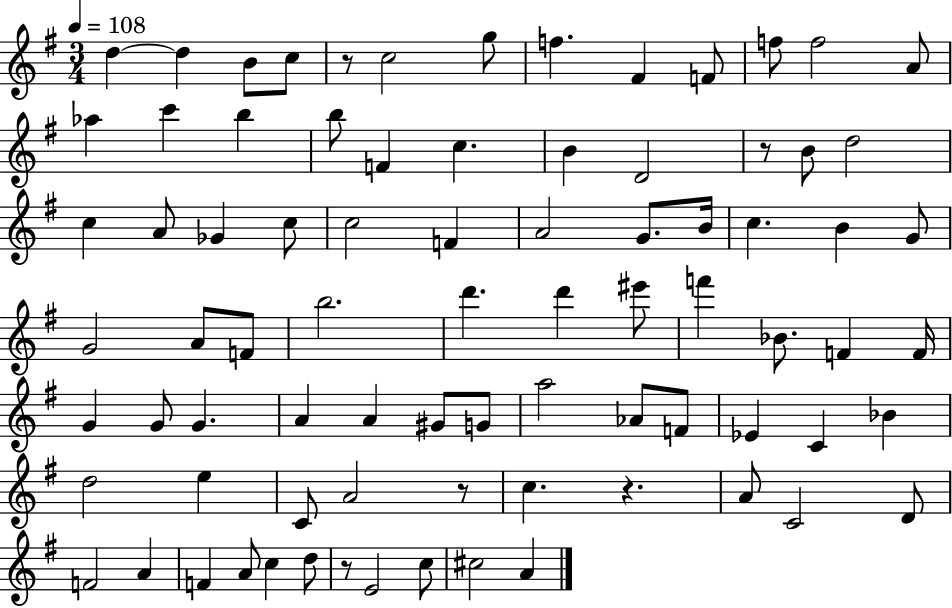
{
  \clef treble
  \numericTimeSignature
  \time 3/4
  \key g \major
  \tempo 4 = 108
  d''4~ d''4 b'8 c''8 | r8 c''2 g''8 | f''4. fis'4 f'8 | f''8 f''2 a'8 | \break aes''4 c'''4 b''4 | b''8 f'4 c''4. | b'4 d'2 | r8 b'8 d''2 | \break c''4 a'8 ges'4 c''8 | c''2 f'4 | a'2 g'8. b'16 | c''4. b'4 g'8 | \break g'2 a'8 f'8 | b''2. | d'''4. d'''4 eis'''8 | f'''4 bes'8. f'4 f'16 | \break g'4 g'8 g'4. | a'4 a'4 gis'8 g'8 | a''2 aes'8 f'8 | ees'4 c'4 bes'4 | \break d''2 e''4 | c'8 a'2 r8 | c''4. r4. | a'8 c'2 d'8 | \break f'2 a'4 | f'4 a'8 c''4 d''8 | r8 e'2 c''8 | cis''2 a'4 | \break \bar "|."
}